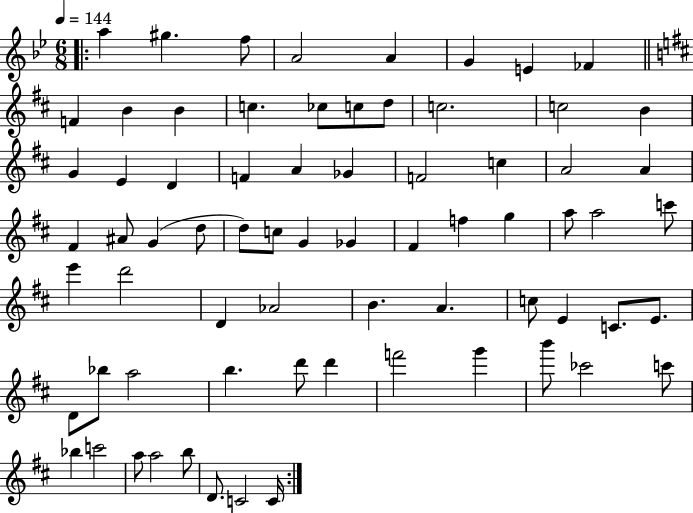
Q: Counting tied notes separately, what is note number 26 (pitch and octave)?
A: C5